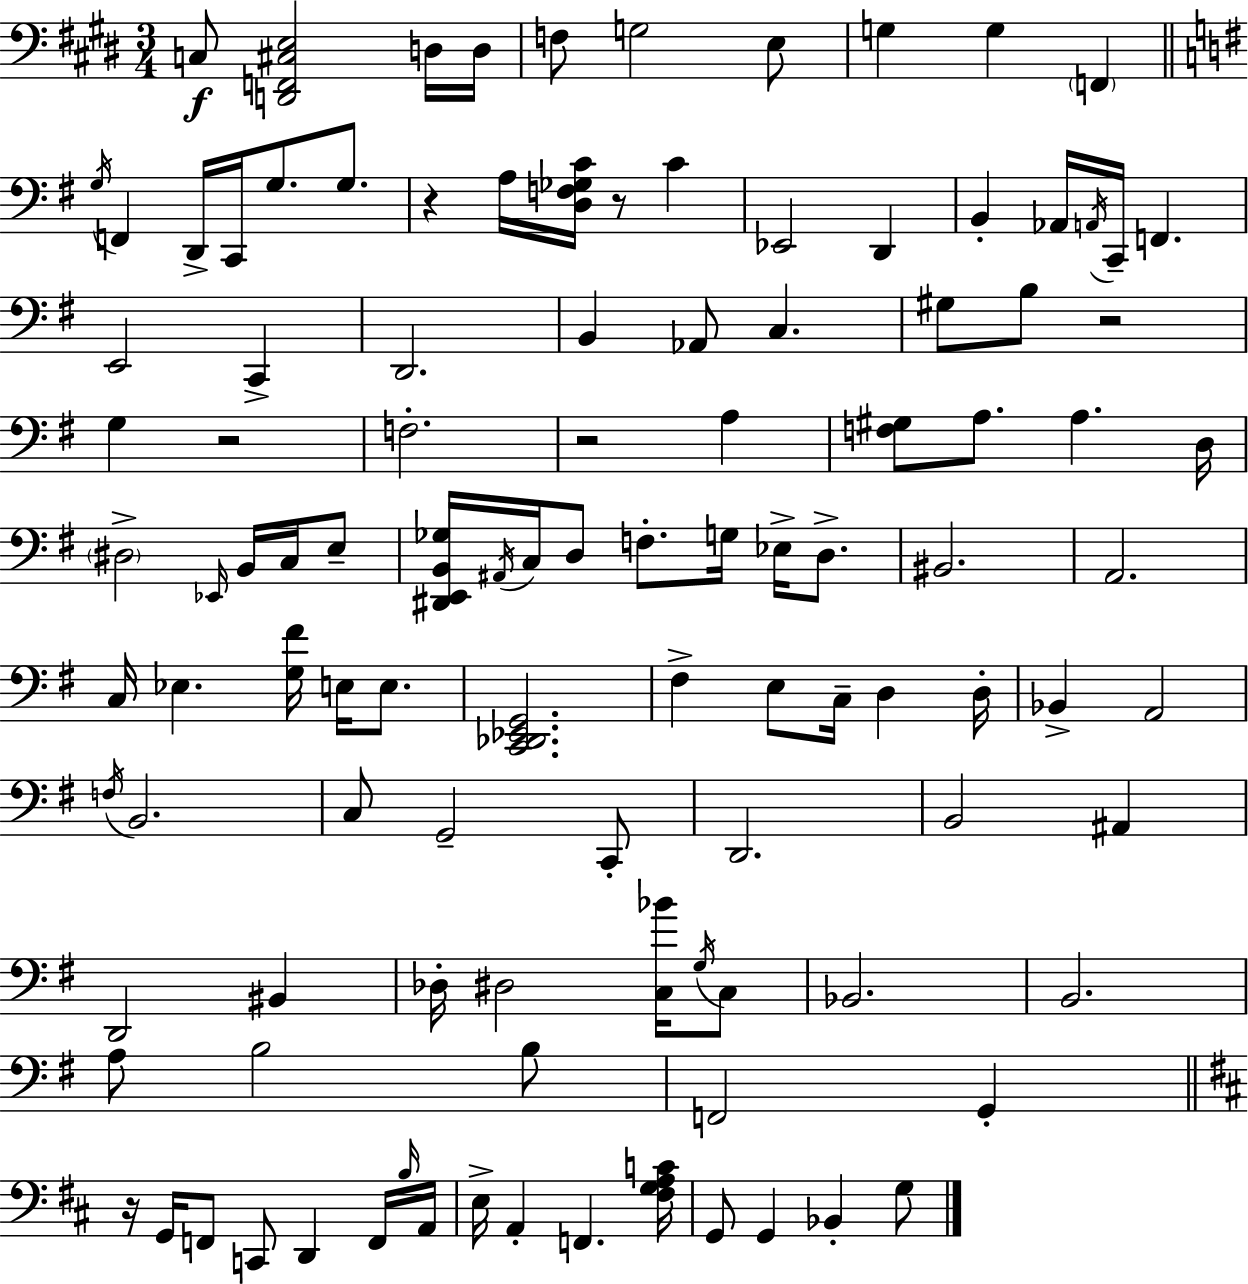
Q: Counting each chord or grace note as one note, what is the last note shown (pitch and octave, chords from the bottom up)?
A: G3